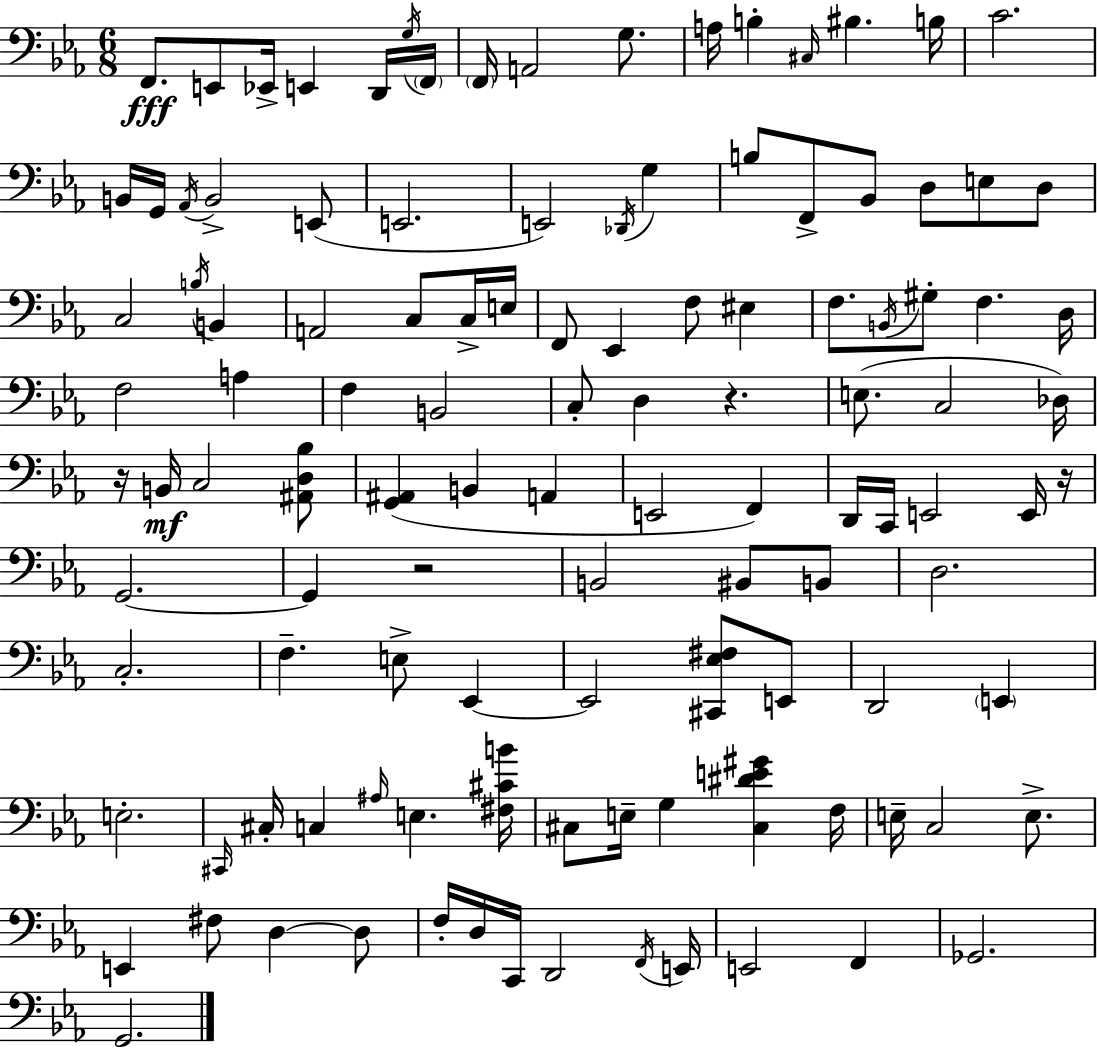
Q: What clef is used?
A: bass